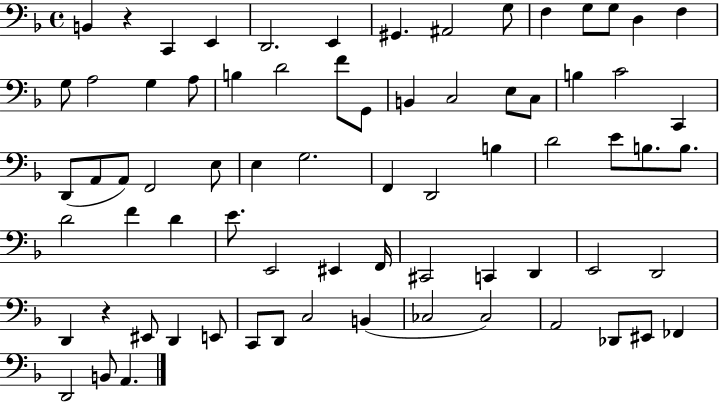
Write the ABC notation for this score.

X:1
T:
M:C
L:1/8
K:F clef=bass
=B,,2 z2 C,,2 E,,2 | D,,6 E,,2 | ^G,,3 ^A,,4 =G, | F,2 G, G, D,2 F,2 |
G, A,4 G,2 A, | =B,2 D4 F G,, | =B,,2 C,4 E, C, | =B,2 C4 C,,2 |
(D,, A,, A,,) F,,4 E, | E,2 G,6 | F,,2 D,,4 =B,2 | D4 E =B,3/2 =B,3/2 |
D4 F2 D2 | E3/2 E,,4 ^E,,2 F,,/2 | ^C,,4 =C,,2 D,,2 | E,,4 D,,4 |
D,,2 z2 ^E,, D,,2 =E,, | C,, D,, C,4 (=B,,2 | _C,4 _C,4) | A,,4 _D,, ^E,, _F,,2 |
D,,4 =B,, A,,3 |]